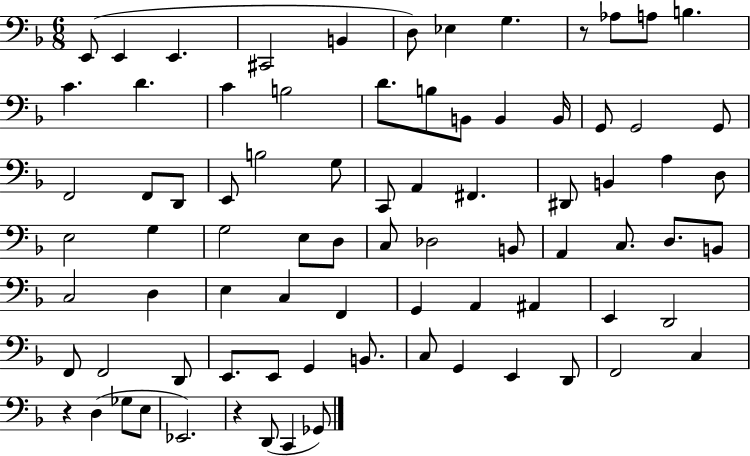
{
  \clef bass
  \numericTimeSignature
  \time 6/8
  \key f \major
  e,8( e,4 e,4. | cis,2 b,4 | d8) ees4 g4. | r8 aes8 a8 b4. | \break c'4. d'4. | c'4 b2 | d'8. b8 b,8 b,4 b,16 | g,8 g,2 g,8 | \break f,2 f,8 d,8 | e,8 b2 g8 | c,8 a,4 fis,4. | dis,8 b,4 a4 d8 | \break e2 g4 | g2 e8 d8 | c8 des2 b,8 | a,4 c8. d8. b,8 | \break c2 d4 | e4 c4 f,4 | g,4 a,4 ais,4 | e,4 d,2 | \break f,8 f,2 d,8 | e,8. e,8 g,4 b,8. | c8 g,4 e,4 d,8 | f,2 c4 | \break r4 d4( ges8 e8 | ees,2.) | r4 d,8( c,4 ges,8) | \bar "|."
}